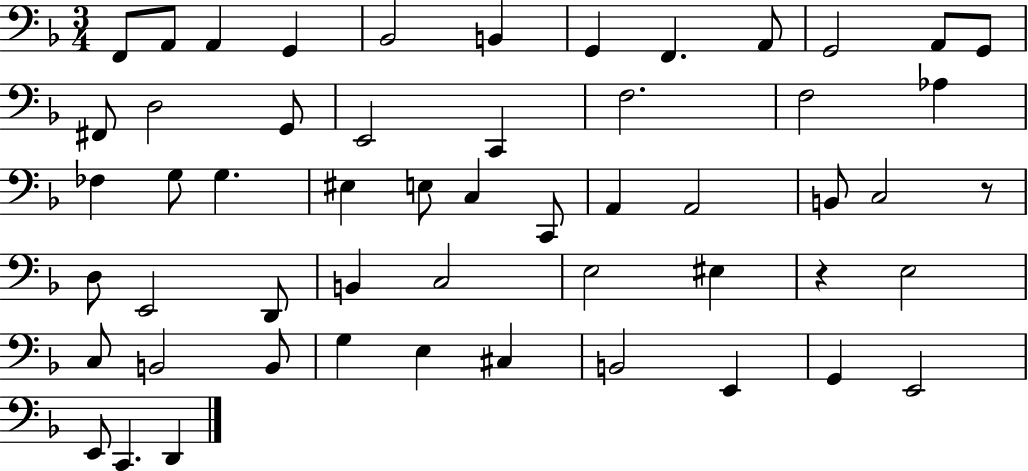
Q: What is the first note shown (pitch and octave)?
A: F2